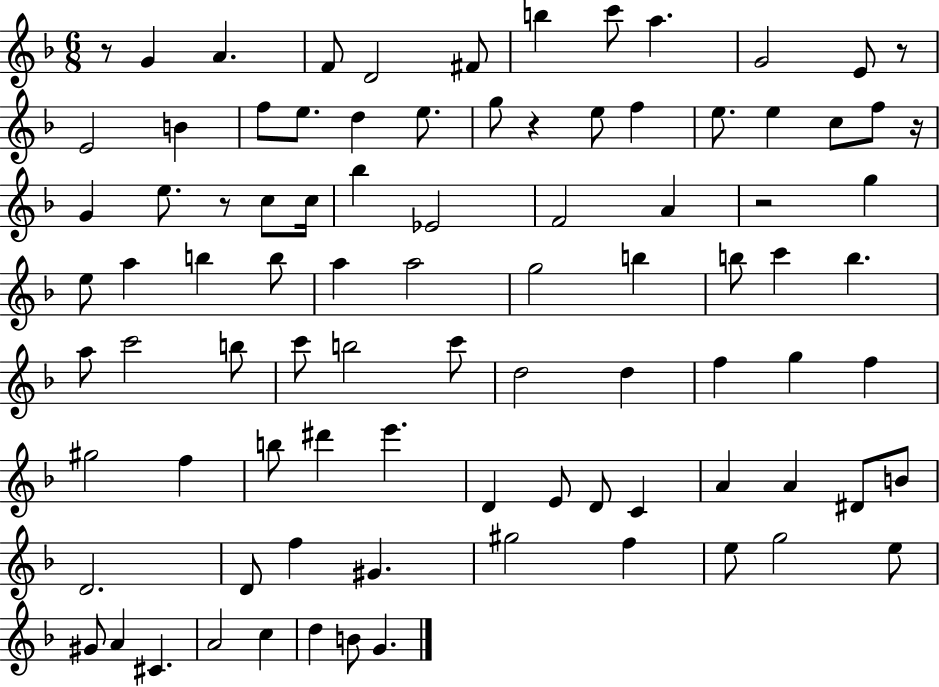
X:1
T:
M:6/8
L:1/8
K:F
z G2 A3 | F D4 ^F | =b2 c' a3 | G4 E z |
E4 =B2 | f e3/2 d2 e3/2 | g z2 e f2 | e3/2 e2 c f z/2 |
G2 e3/2 z c c/2 | b2 _E4 | F4 A2 | z4 g2 |
e a2 =b2 =b | a2 a4 | g4 =b2 | =b c'2 =b3 |
a c'4 =b | c' =b4 c' | d4 d2 | f2 g2 f2 |
^g4 f2 | =b ^d'2 e'3 | D2 E D C2 | A2 A2 ^D =B |
D6 | D f2 ^G3 | ^g4 f2 | e g4 e |
^G A2 ^C3 | A4 c2 | d2 =B G3 |]